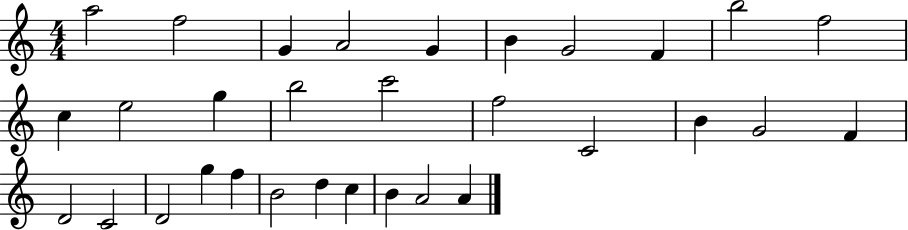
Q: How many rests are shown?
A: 0